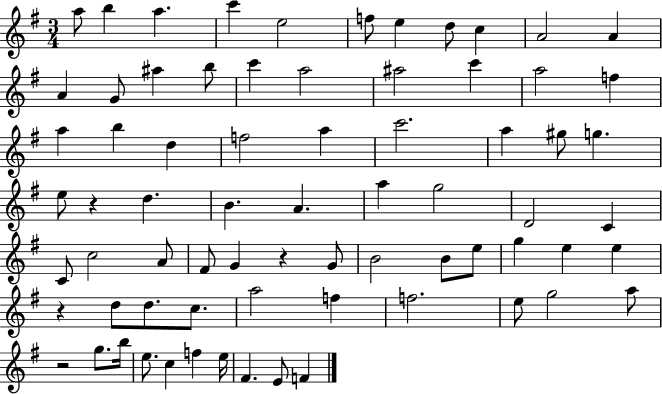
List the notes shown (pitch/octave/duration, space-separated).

A5/e B5/q A5/q. C6/q E5/h F5/e E5/q D5/e C5/q A4/h A4/q A4/q G4/e A#5/q B5/e C6/q A5/h A#5/h C6/q A5/h F5/q A5/q B5/q D5/q F5/h A5/q C6/h. A5/q G#5/e G5/q. E5/e R/q D5/q. B4/q. A4/q. A5/q G5/h D4/h C4/q C4/e C5/h A4/e F#4/e G4/q R/q G4/e B4/h B4/e E5/e G5/q E5/q E5/q R/q D5/e D5/e. C5/e. A5/h F5/q F5/h. E5/e G5/h A5/e R/h G5/e. B5/s E5/e. C5/q F5/q E5/s F#4/q. E4/e F4/q